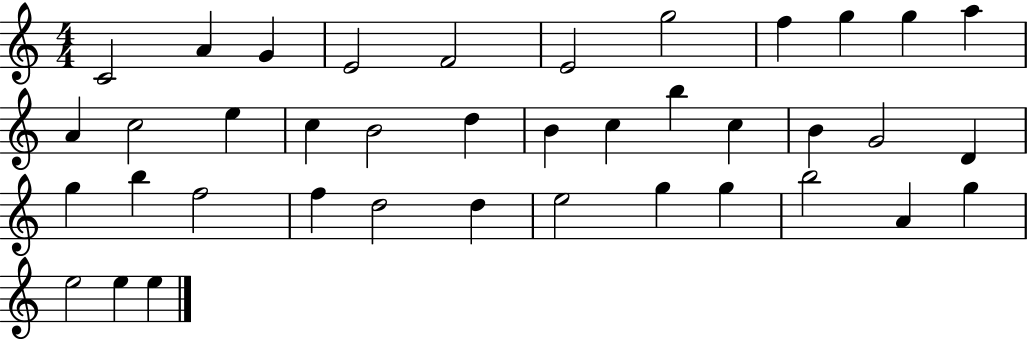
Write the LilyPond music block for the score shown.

{
  \clef treble
  \numericTimeSignature
  \time 4/4
  \key c \major
  c'2 a'4 g'4 | e'2 f'2 | e'2 g''2 | f''4 g''4 g''4 a''4 | \break a'4 c''2 e''4 | c''4 b'2 d''4 | b'4 c''4 b''4 c''4 | b'4 g'2 d'4 | \break g''4 b''4 f''2 | f''4 d''2 d''4 | e''2 g''4 g''4 | b''2 a'4 g''4 | \break e''2 e''4 e''4 | \bar "|."
}